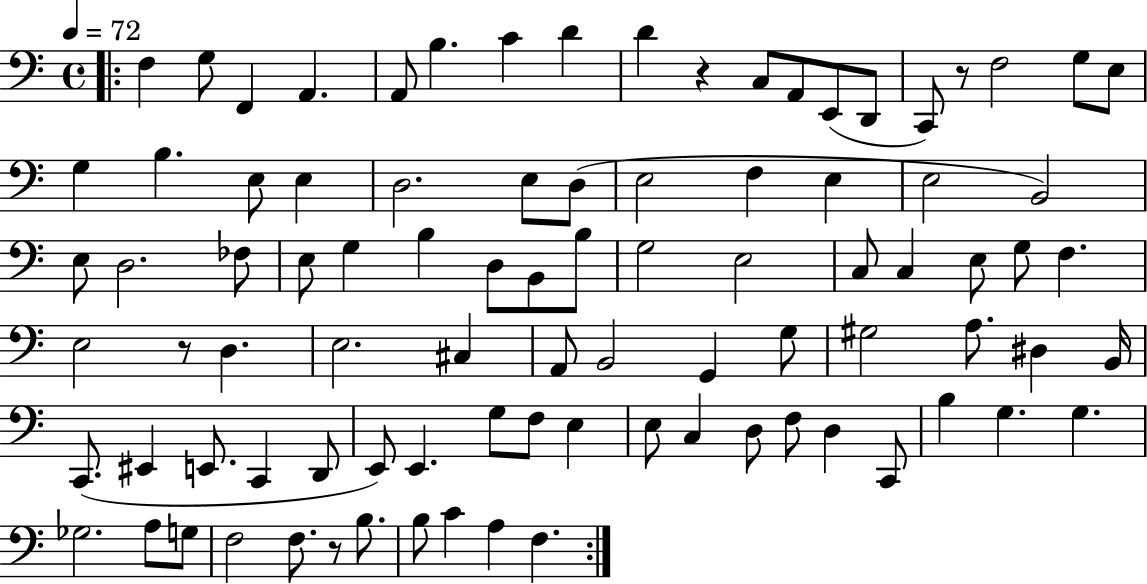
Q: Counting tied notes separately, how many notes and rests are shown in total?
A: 90